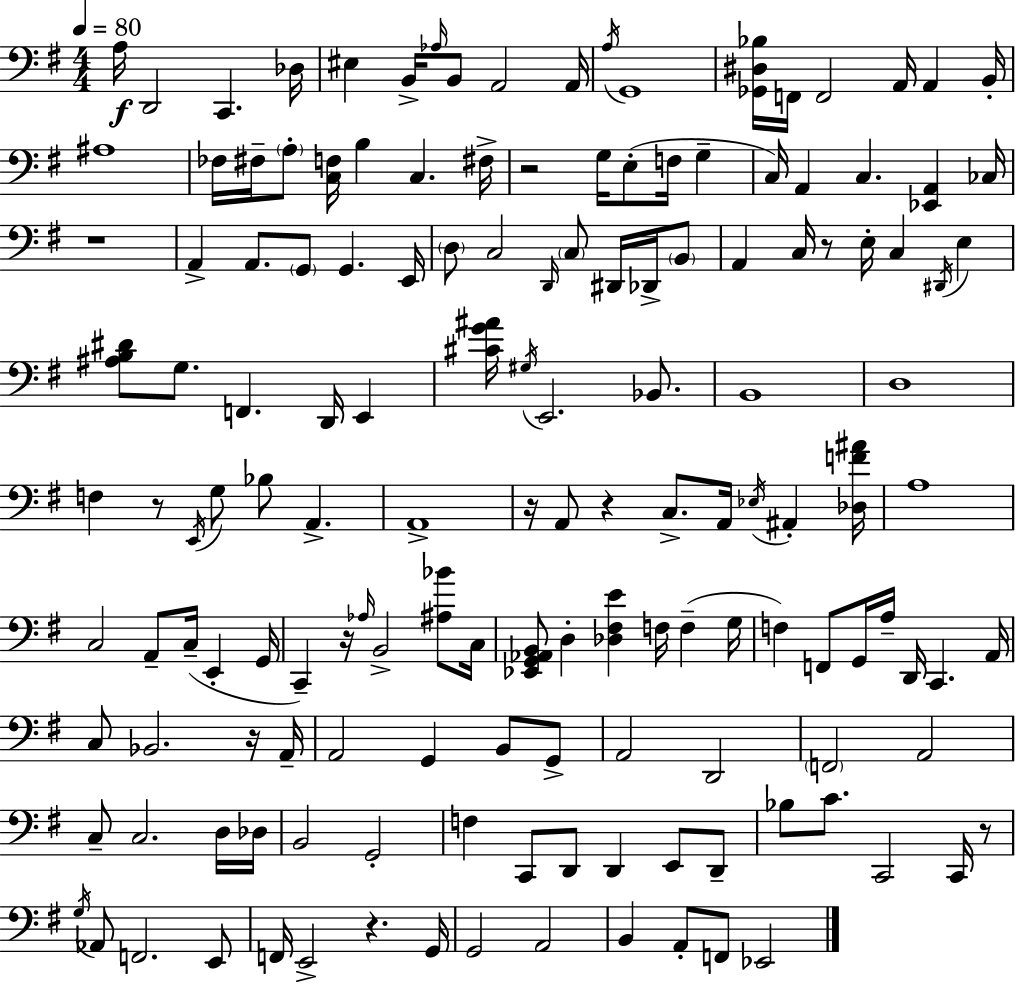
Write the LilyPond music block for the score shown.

{
  \clef bass
  \numericTimeSignature
  \time 4/4
  \key e \minor
  \tempo 4 = 80
  a16\f d,2 c,4. des16 | eis4 b,16-> \grace { aes16 } b,8 a,2 a,16 | \acciaccatura { a16 } g,1 | <ges, dis bes>16 f,16 f,2 a,16 a,4 b,16-. | \break ais1 | fes16 fis16-- \parenthesize a8-. <c f>16 b4 c4. fis16-> | r2 g16 e8-.( f16 g4-- | c16) a,4 c4. <ees, a,>4 ces16 | \break r1 | a,4-> a,8. \parenthesize g,8 g,4. e,16 | \parenthesize d8 c2 \grace { d,16 } \parenthesize c8 dis,16 des,16-> \parenthesize b,8 | a,4 c16 r8 e16-. c4 \acciaccatura { dis,16 } e4 | \break <ais b dis'>8 g8. f,4. d,16 e,4 | <cis' g' ais'>16 \acciaccatura { gis16 } e,2. bes,8. | b,1 | d1 | \break f4 r8 \acciaccatura { e,16 } g8 bes8 a,4.-> | a,1-> | r16 a,8 r4 c8.-> a,16 \acciaccatura { ees16 } ais,4-. <des f' ais'>16 | a1 | \break c2 a,8-- c16--( e,4-. g,16 | c,4--) r16 \grace { aes16 } b,2-> <ais bes'>8 c16 | <ees, g, aes, b,>8 d4-. <des fis e'>4 f16 f4--( g16 | f4) f,8 g,16 a16-- d,16 c,4. a,16 | \break c8 bes,2. r16 a,16-- | a,2 g,4 b,8 g,8-> | a,2 d,2 | \parenthesize f,2 a,2 | \break c8-- c2. d16 des16 | b,2 g,2-. | f4 c,8 d,8 d,4 e,8 d,8-- | bes8 c'8. c,2 c,16 r8 | \break \acciaccatura { g16 } aes,8 f,2. e,8 | f,16 e,2-> r4. g,16 | g,2 a,2 | b,4 a,8-. f,8 ees,2 | \break \bar "|."
}